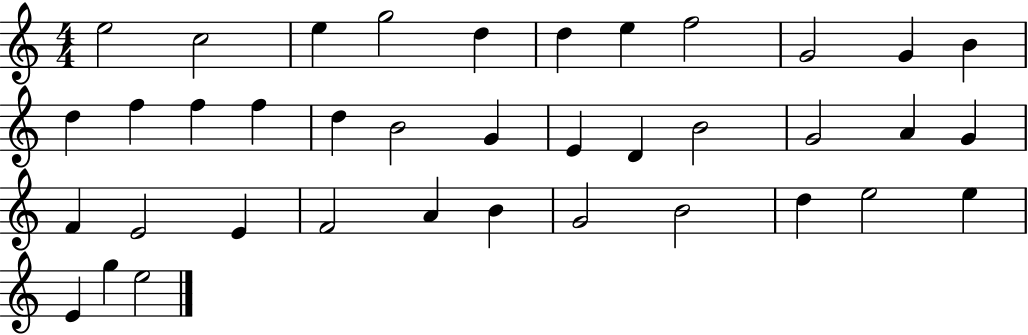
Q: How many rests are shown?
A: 0